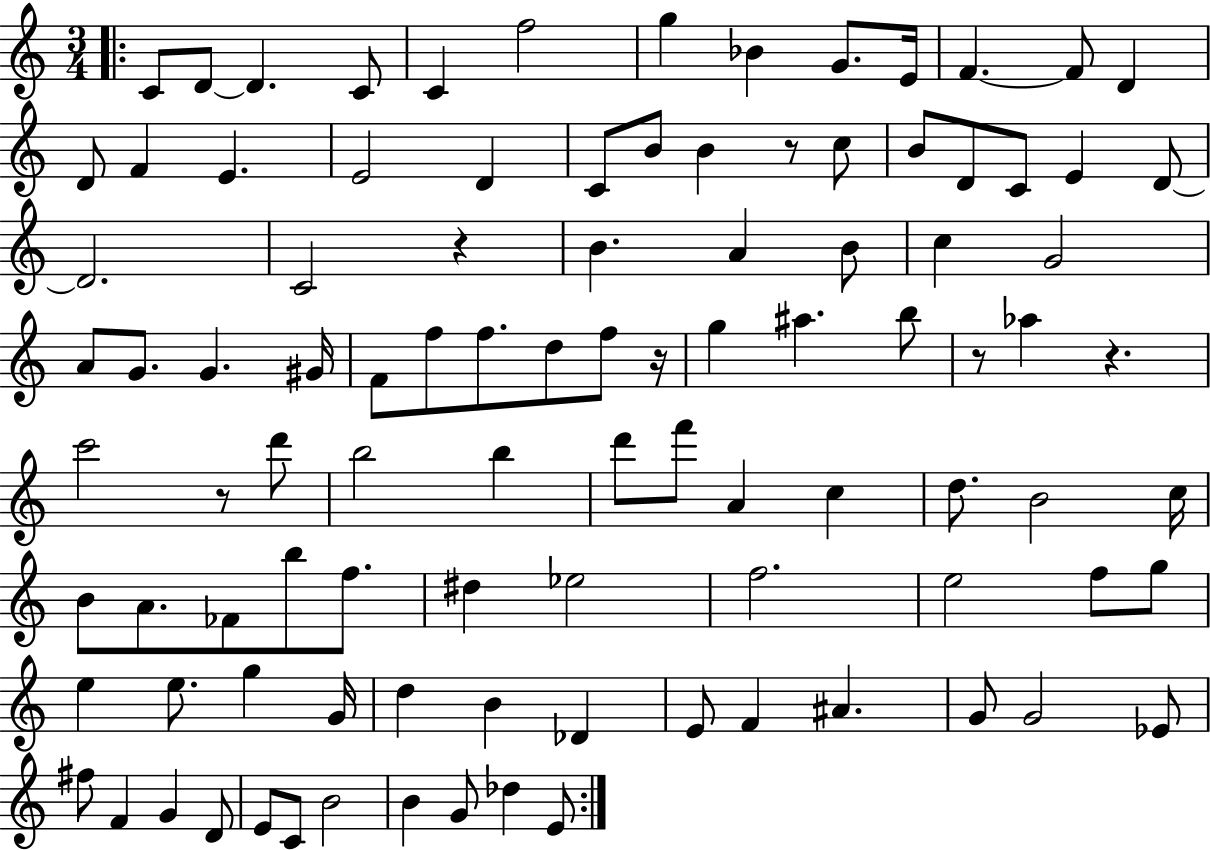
X:1
T:
M:3/4
L:1/8
K:C
|: C D- D3 C | C2 f4 | g2 _B2 G3/2 E/2 | F3- F D2 |
D F2 E3 | E4 D2 | C B B2 z c | B D C E2 D- |
D6 | C4 z2 | B3 A2 B | c2 G4 |
A G3/2 G3 ^G/2 | F f f3/2 d f z/2 | g2 ^a3 b | z _a2 z3 |
c'4 z d' | b4 b2 | d' f' A2 c2 | d3/2 B4 c/2 |
B A3/2 _F b =f3/2 | ^d2 _e4 | f6 | e4 f g |
e2 e3/2 g2 G/2 | d2 B2 _D2 | E F2 ^A3 | G G4 _E |
^f =F2 G2 D | E C B4 | B2 G _d2 E :|